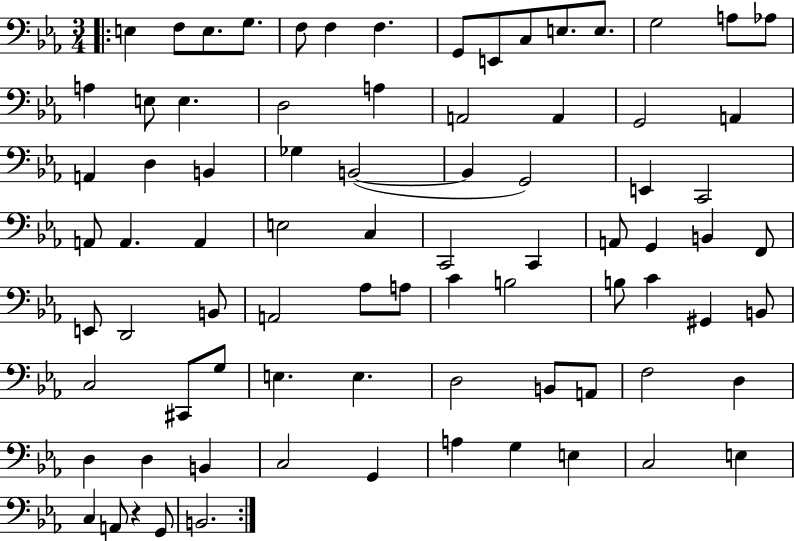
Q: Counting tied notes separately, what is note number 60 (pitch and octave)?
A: E3